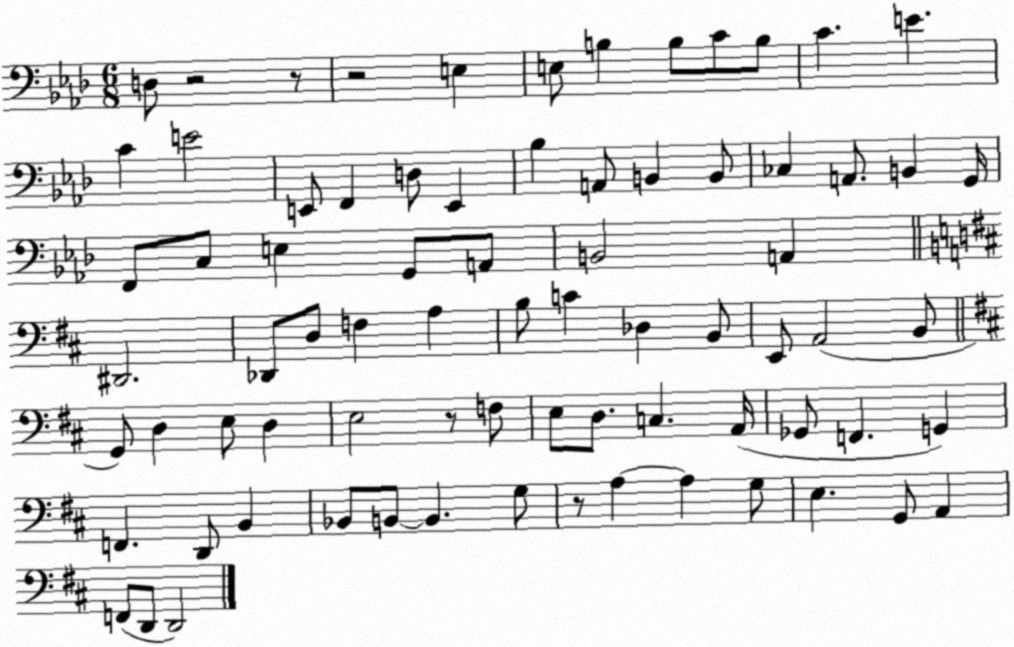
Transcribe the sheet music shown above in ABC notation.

X:1
T:
M:6/8
L:1/8
K:Ab clef=bass
=D, z4 z | z4 =E,2 | =E, =B,2 =B, C =B, | C3 =E3 |
C2 =E4 | =E,, F,,2 =D, =E,,2 | B,2 =A,, =B,,2 =B,, | _C,2 =A,,3/2 =B,,2 G,,/2 |
F,, C, =E,2 G,, =A,, | =B,,4 =A,,2 ||
K:Bm clef=bass
^D,,6 | _D,, =D, =F,2 A,2 | B, =C2 _D,2 B,, | E,, (A,,4 B,, ||
K:D clef=bass
G,,) D,2 E, D,2 | E,4 z =F, | E, D,3/2 =C,3 (A,,/2 | _G,, =F,,3 =G,,2) |
=F,,3 D,, B,,2 | _B,, =B,,- =B,,3 G, | z A,2- A,2 G, | E,3 G,, A,,2 |
(=F,, D,, D,,4) |]